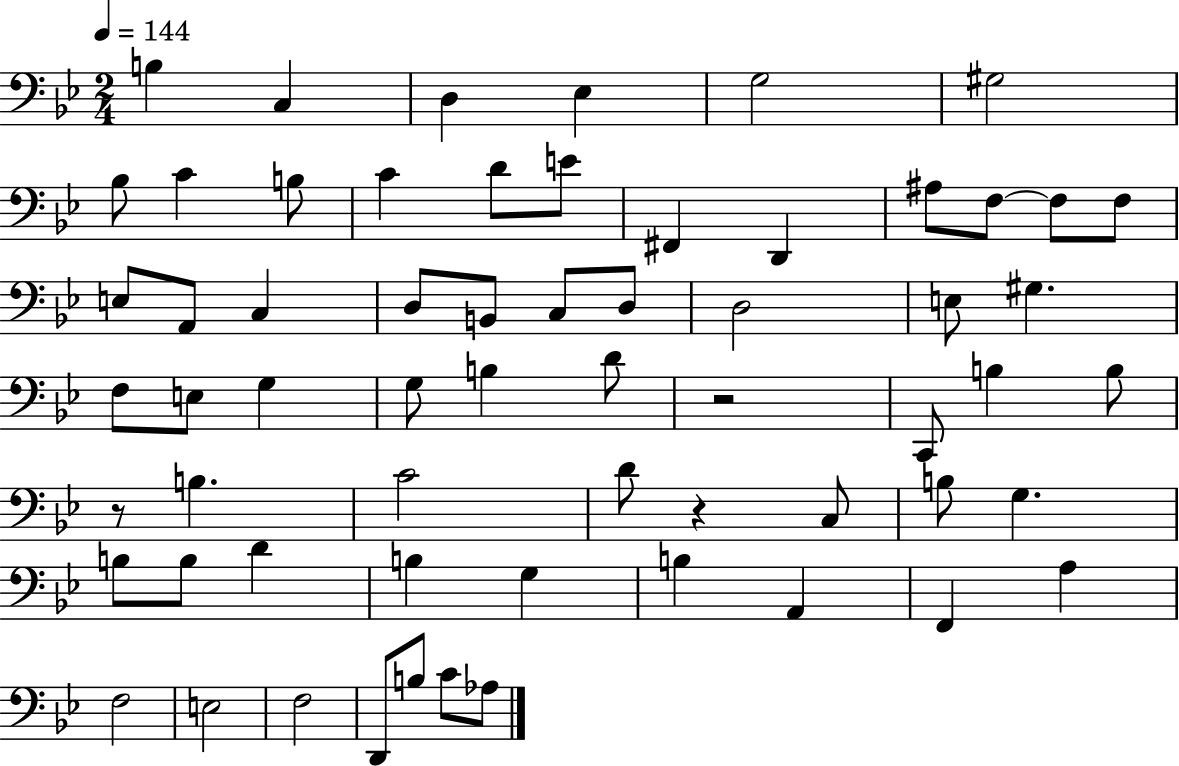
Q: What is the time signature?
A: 2/4